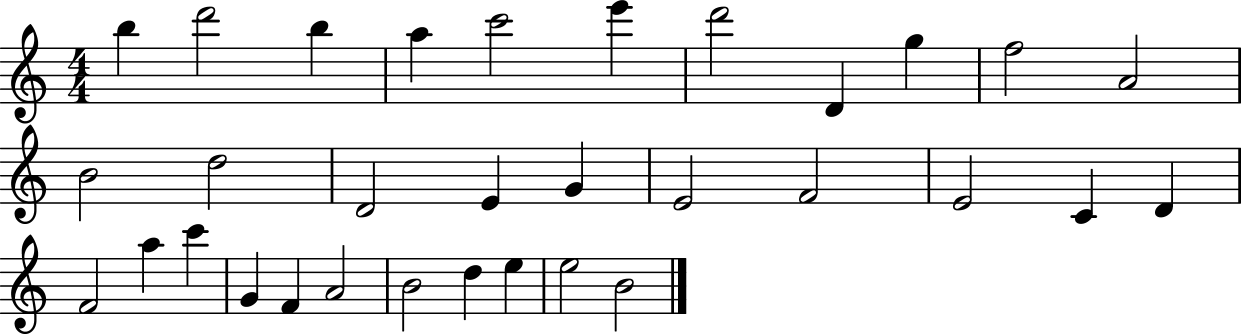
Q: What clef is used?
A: treble